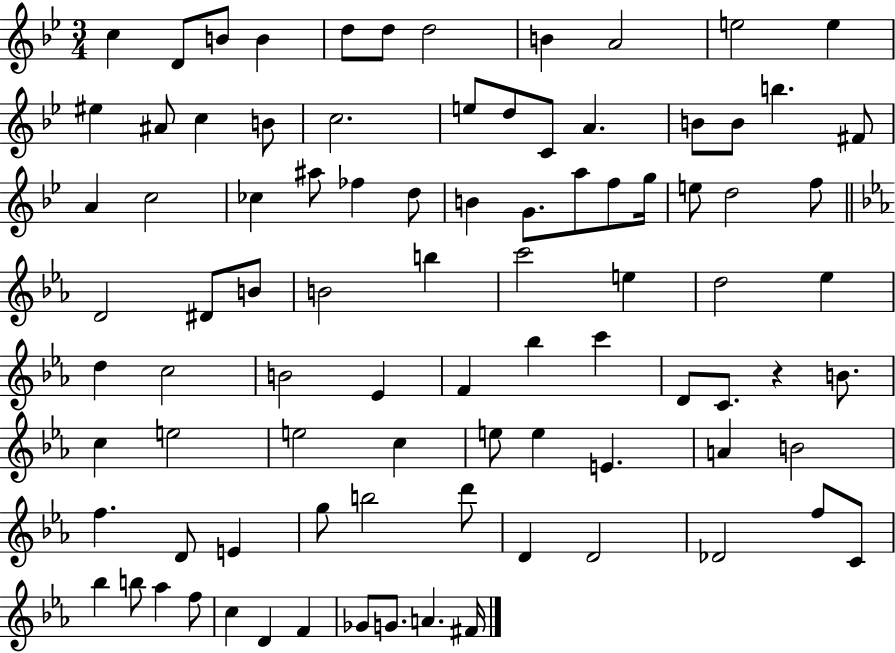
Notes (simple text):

C5/q D4/e B4/e B4/q D5/e D5/e D5/h B4/q A4/h E5/h E5/q E#5/q A#4/e C5/q B4/e C5/h. E5/e D5/e C4/e A4/q. B4/e B4/e B5/q. F#4/e A4/q C5/h Cb5/q A#5/e Fb5/q D5/e B4/q G4/e. A5/e F5/e G5/s E5/e D5/h F5/e D4/h D#4/e B4/e B4/h B5/q C6/h E5/q D5/h Eb5/q D5/q C5/h B4/h Eb4/q F4/q Bb5/q C6/q D4/e C4/e. R/q B4/e. C5/q E5/h E5/h C5/q E5/e E5/q E4/q. A4/q B4/h F5/q. D4/e E4/q G5/e B5/h D6/e D4/q D4/h Db4/h F5/e C4/e Bb5/q B5/e Ab5/q F5/e C5/q D4/q F4/q Gb4/e G4/e. A4/q. F#4/s